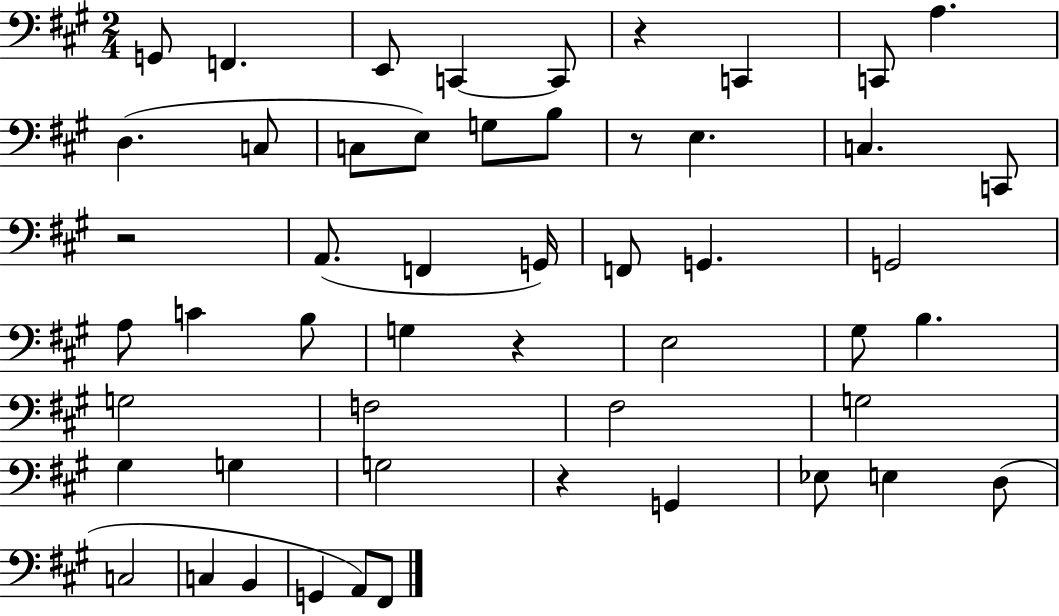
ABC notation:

X:1
T:
M:2/4
L:1/8
K:A clef=bass
=G,, =F,,3 | E,, =C,,2- =C,, | z2 =C,,2 | =C,, A,3 |
(D,3 =C, | =C, E,) =G, B, | z E,3 | =C,3 =C,, |
z4 | (A,,3/2 =F,,2 =G,,/2) | =F,, =G,,3 | =G,,4 |
A, =C2 B, | =G,2 z2 | E,4 | G, B,3 |
=G,4 | =F,4 | F,4 | =G,4 |
G,2 =G,2 | =G,4 | z2 =G,,2 | _E, =E,2 (D, |
=C,4 | =C,2 B,,2 | =G,,2 A,,) F,, |]